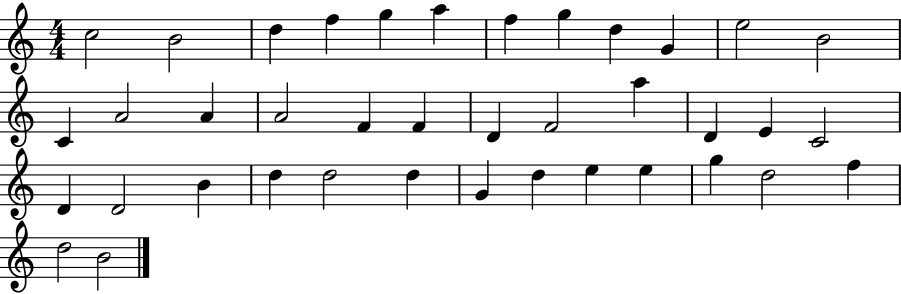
C5/h B4/h D5/q F5/q G5/q A5/q F5/q G5/q D5/q G4/q E5/h B4/h C4/q A4/h A4/q A4/h F4/q F4/q D4/q F4/h A5/q D4/q E4/q C4/h D4/q D4/h B4/q D5/q D5/h D5/q G4/q D5/q E5/q E5/q G5/q D5/h F5/q D5/h B4/h